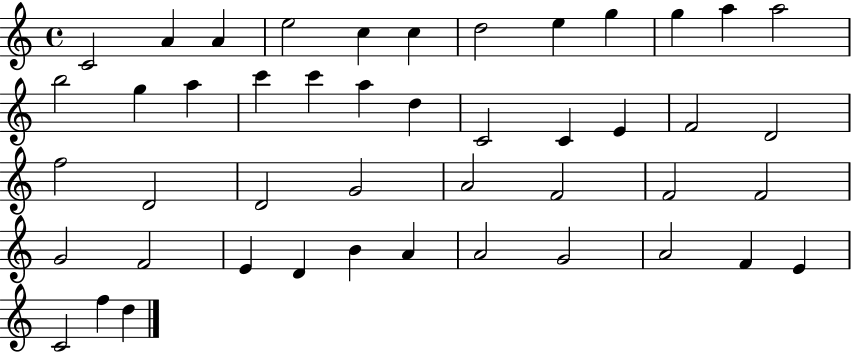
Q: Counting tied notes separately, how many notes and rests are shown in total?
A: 46